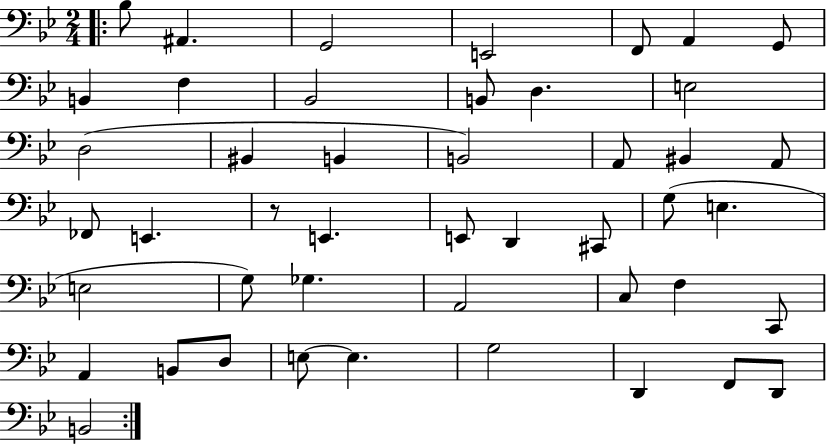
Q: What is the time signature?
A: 2/4